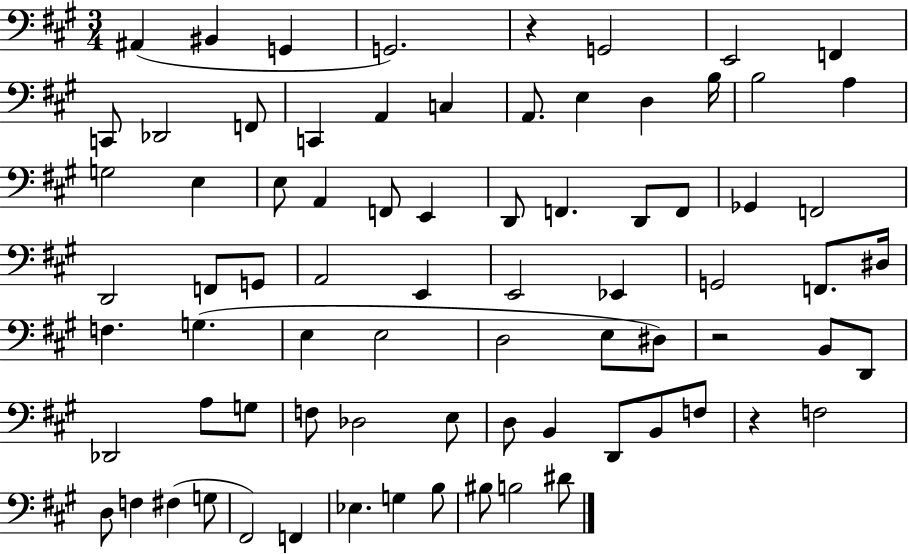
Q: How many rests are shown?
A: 3